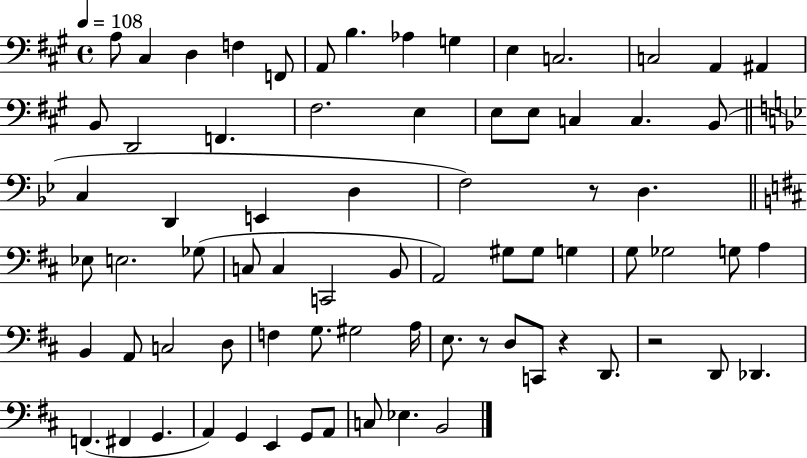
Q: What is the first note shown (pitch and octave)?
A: A3